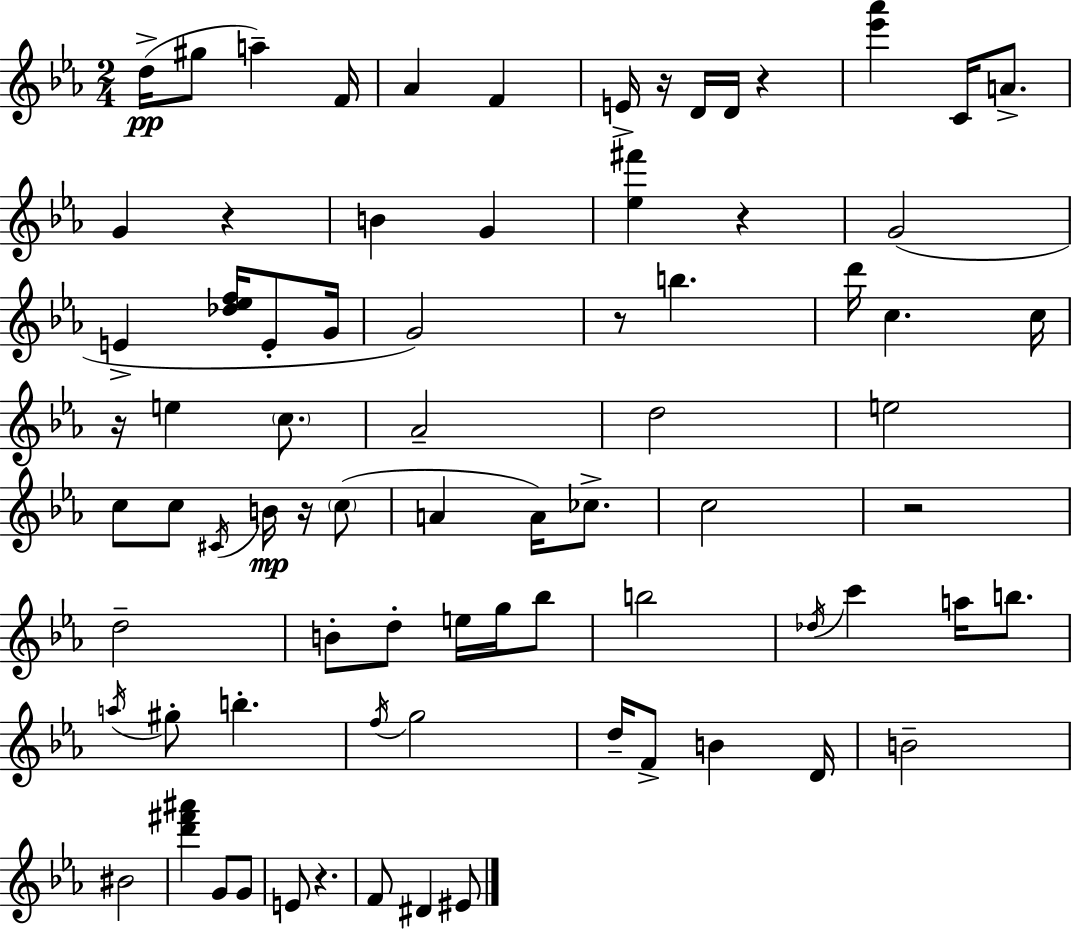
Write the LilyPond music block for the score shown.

{
  \clef treble
  \numericTimeSignature
  \time 2/4
  \key c \minor
  d''16->(\pp gis''8 a''4--) f'16 | aes'4 f'4 | e'16-> r16 d'16 d'16 r4 | <ees''' aes'''>4 c'16 a'8.-> | \break g'4 r4 | b'4 g'4 | <ees'' fis'''>4 r4 | g'2( | \break e'4-> <des'' ees'' f''>16 e'8-. g'16 | g'2) | r8 b''4. | d'''16 c''4. c''16 | \break r16 e''4 \parenthesize c''8. | aes'2-- | d''2 | e''2 | \break c''8 c''8 \acciaccatura { cis'16 }\mp b'16 r16 \parenthesize c''8( | a'4 a'16) ces''8.-> | c''2 | r2 | \break d''2-- | b'8-. d''8-. e''16 g''16 bes''8 | b''2 | \acciaccatura { des''16 } c'''4 a''16 b''8. | \break \acciaccatura { a''16 } gis''8-. b''4.-. | \acciaccatura { f''16 } g''2 | d''16-- f'8-> b'4 d'16 | b'2-- | \break bis'2 | <d''' fis''' ais'''>4 g'8 g'8 | e'8 r4. | f'8 dis'4 eis'8 | \break \bar "|."
}